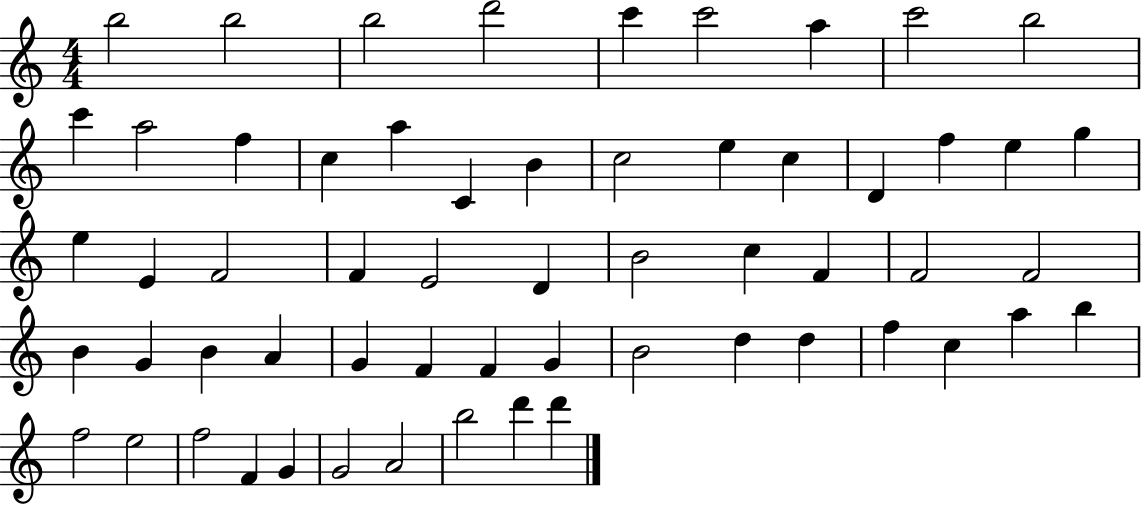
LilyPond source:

{
  \clef treble
  \numericTimeSignature
  \time 4/4
  \key c \major
  b''2 b''2 | b''2 d'''2 | c'''4 c'''2 a''4 | c'''2 b''2 | \break c'''4 a''2 f''4 | c''4 a''4 c'4 b'4 | c''2 e''4 c''4 | d'4 f''4 e''4 g''4 | \break e''4 e'4 f'2 | f'4 e'2 d'4 | b'2 c''4 f'4 | f'2 f'2 | \break b'4 g'4 b'4 a'4 | g'4 f'4 f'4 g'4 | b'2 d''4 d''4 | f''4 c''4 a''4 b''4 | \break f''2 e''2 | f''2 f'4 g'4 | g'2 a'2 | b''2 d'''4 d'''4 | \break \bar "|."
}